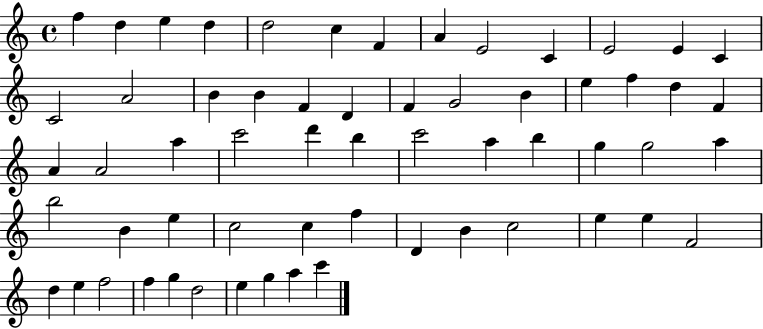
X:1
T:
M:C
L:1/8
K:C
f2 d2 e2 d2 | d4 c2 F2 | A2 E4 C2 | E4 E2 C2 |
C4 A4 | B2 B2 F2 D2 | F2 G4 B2 | e2 f2 d2 F2 |
A2 A4 a2 | c'4 d'2 b2 | c'4 a2 b2 | g2 g4 a2 |
b4 B2 e2 | c4 c2 f2 | D2 B2 c4 | e2 e2 F4 |
d2 e2 f4 | f2 g2 d4 | e2 g2 a2 c'2 |]